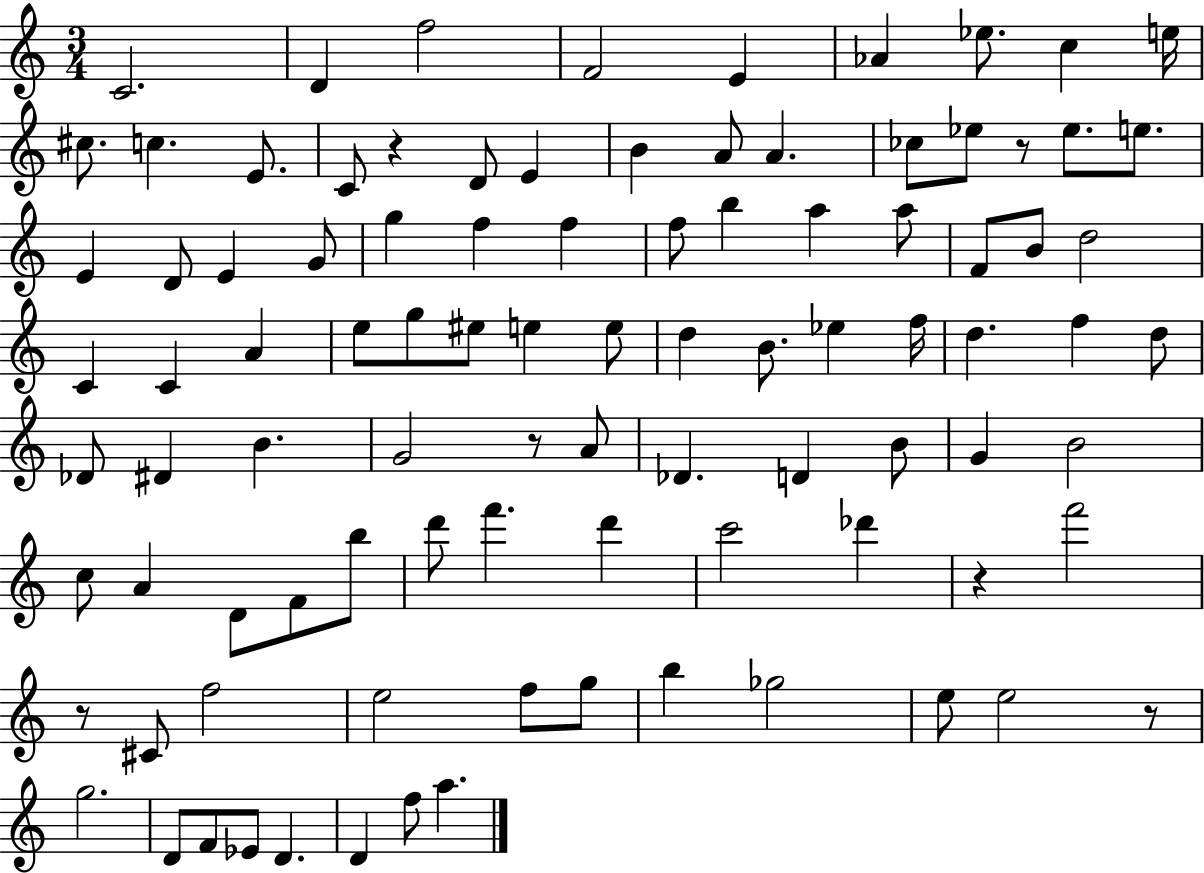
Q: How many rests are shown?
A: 6